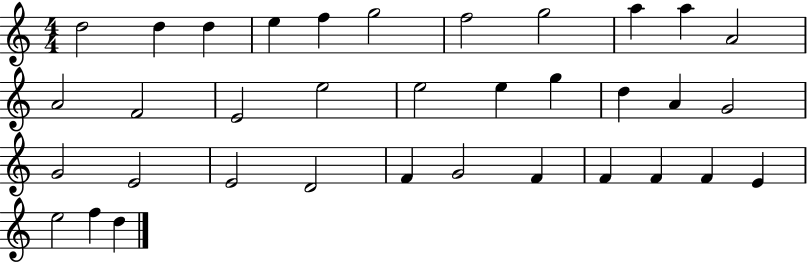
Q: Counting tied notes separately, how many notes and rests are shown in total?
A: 35